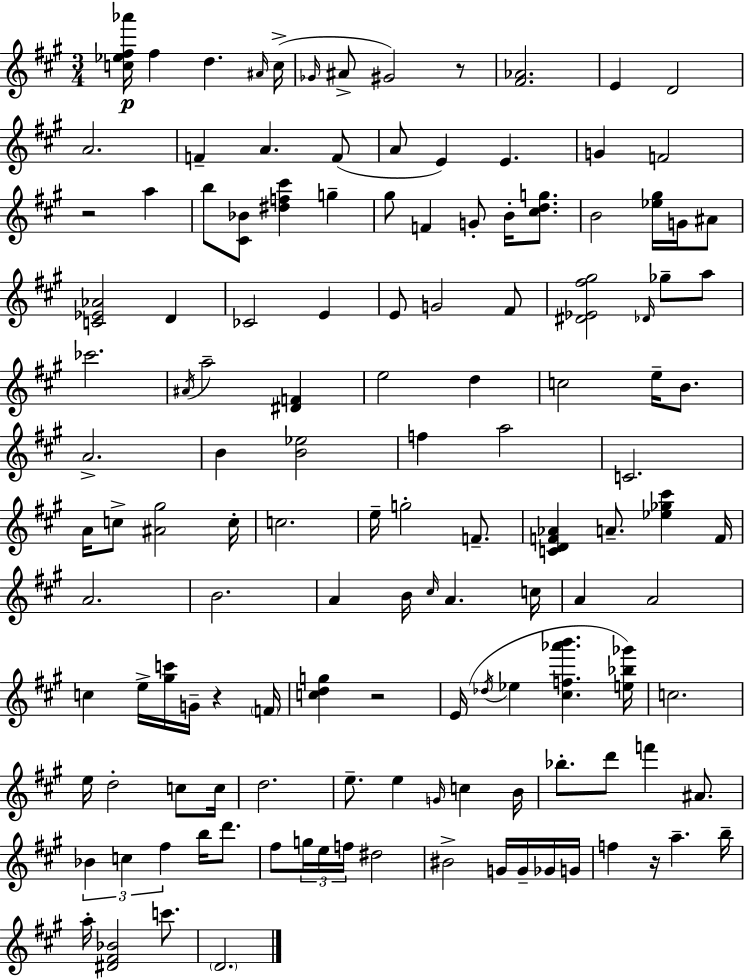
[C5,Eb5,F#5,Ab6]/s F#5/q D5/q. {A#4/s} C5/s {Gb4/s} A#4/e G#4/h R/e [F#4,Ab4]/h. E4/q D4/h A4/h. F4/q A4/q. F4/e A4/e E4/q E4/q. G4/q F4/h R/h A5/q B5/e [C#4,Bb4]/e [D#5,F5,C#6]/q G5/q G#5/e F4/q G4/e B4/s [C#5,D5,G5]/e. B4/h [Eb5,G#5]/s G4/s A#4/e [C4,Eb4,Ab4]/h D4/q Cb4/h E4/q E4/e G4/h F#4/e [D#4,Eb4,F#5,G#5]/h {Db4/s} Gb5/e A5/e Cb6/h. {A#4/s} A5/h [D#4,F4]/q E5/h D5/q C5/h E5/s B4/e. A4/h. B4/q [B4,Eb5]/h F5/q A5/h C4/h. A4/s C5/e [A#4,G#5]/h C5/s C5/h. E5/s G5/h F4/e. [C4,D4,F4,Ab4]/q A4/e. [Eb5,Gb5,C#6]/q F4/s A4/h. B4/h. A4/q B4/s {C#5/s} A4/q. C5/s A4/q A4/h C5/q E5/s [G#5,C6]/s G4/s R/q F4/s [C5,D5,G5]/q R/h E4/s {Db5/s} Eb5/q [C#5,F5,Ab6,B6]/q. [E5,Bb5,Gb6]/s C5/h. E5/s D5/h C5/e C5/s D5/h. E5/e. E5/q {G4/s} C5/q B4/s Bb5/e. D6/e F6/q A#4/e. 3(Bb4/q C5/q F#5/q) B5/s D6/e. F#5/e 3(G5/s E5/s F5/s) D#5/h B#4/h G4/s G4/s Gb4/s G4/s F5/q R/s A5/q. B5/s A5/s [D#4,F#4,Bb4]/h C6/e. D4/h.